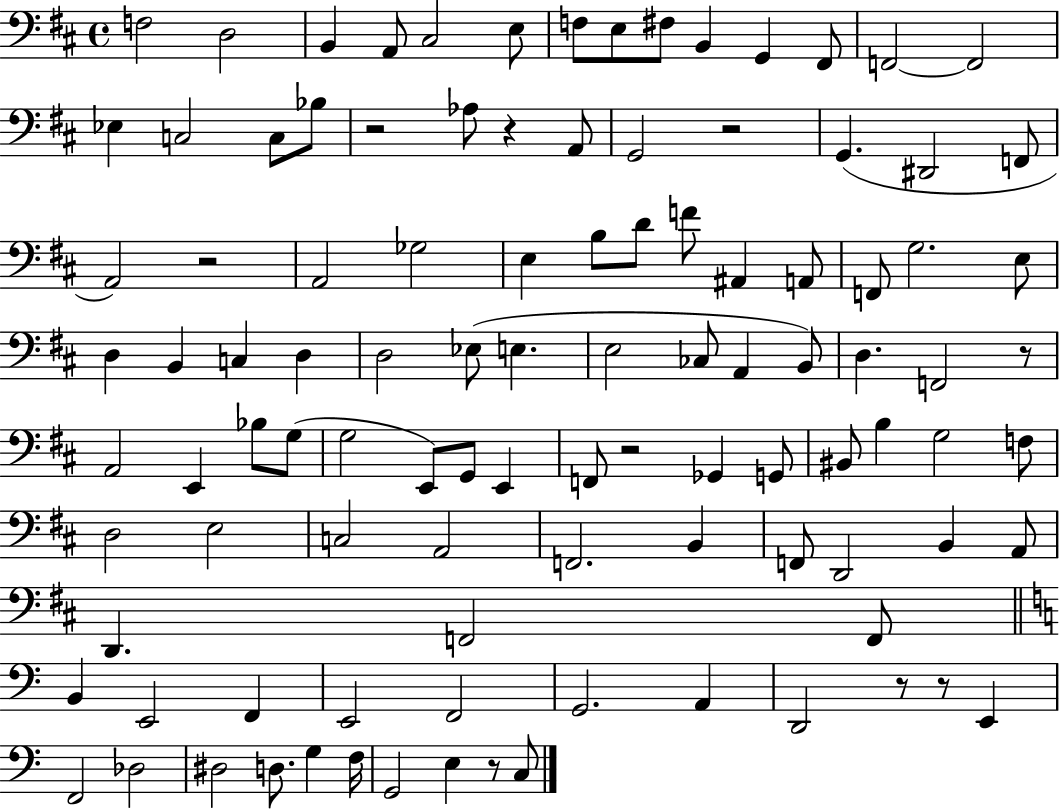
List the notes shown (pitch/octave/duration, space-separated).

F3/h D3/h B2/q A2/e C#3/h E3/e F3/e E3/e F#3/e B2/q G2/q F#2/e F2/h F2/h Eb3/q C3/h C3/e Bb3/e R/h Ab3/e R/q A2/e G2/h R/h G2/q. D#2/h F2/e A2/h R/h A2/h Gb3/h E3/q B3/e D4/e F4/e A#2/q A2/e F2/e G3/h. E3/e D3/q B2/q C3/q D3/q D3/h Eb3/e E3/q. E3/h Cb3/e A2/q B2/e D3/q. F2/h R/e A2/h E2/q Bb3/e G3/e G3/h E2/e G2/e E2/q F2/e R/h Gb2/q G2/e B#2/e B3/q G3/h F3/e D3/h E3/h C3/h A2/h F2/h. B2/q F2/e D2/h B2/q A2/e D2/q. F2/h F2/e B2/q E2/h F2/q E2/h F2/h G2/h. A2/q D2/h R/e R/e E2/q F2/h Db3/h D#3/h D3/e. G3/q F3/s G2/h E3/q R/e C3/e